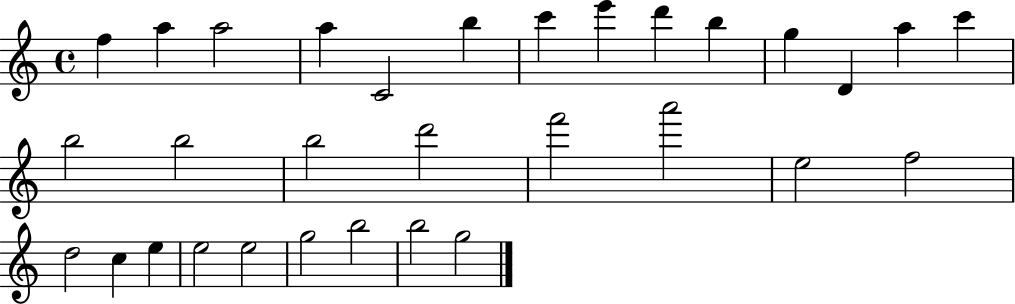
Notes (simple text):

F5/q A5/q A5/h A5/q C4/h B5/q C6/q E6/q D6/q B5/q G5/q D4/q A5/q C6/q B5/h B5/h B5/h D6/h F6/h A6/h E5/h F5/h D5/h C5/q E5/q E5/h E5/h G5/h B5/h B5/h G5/h